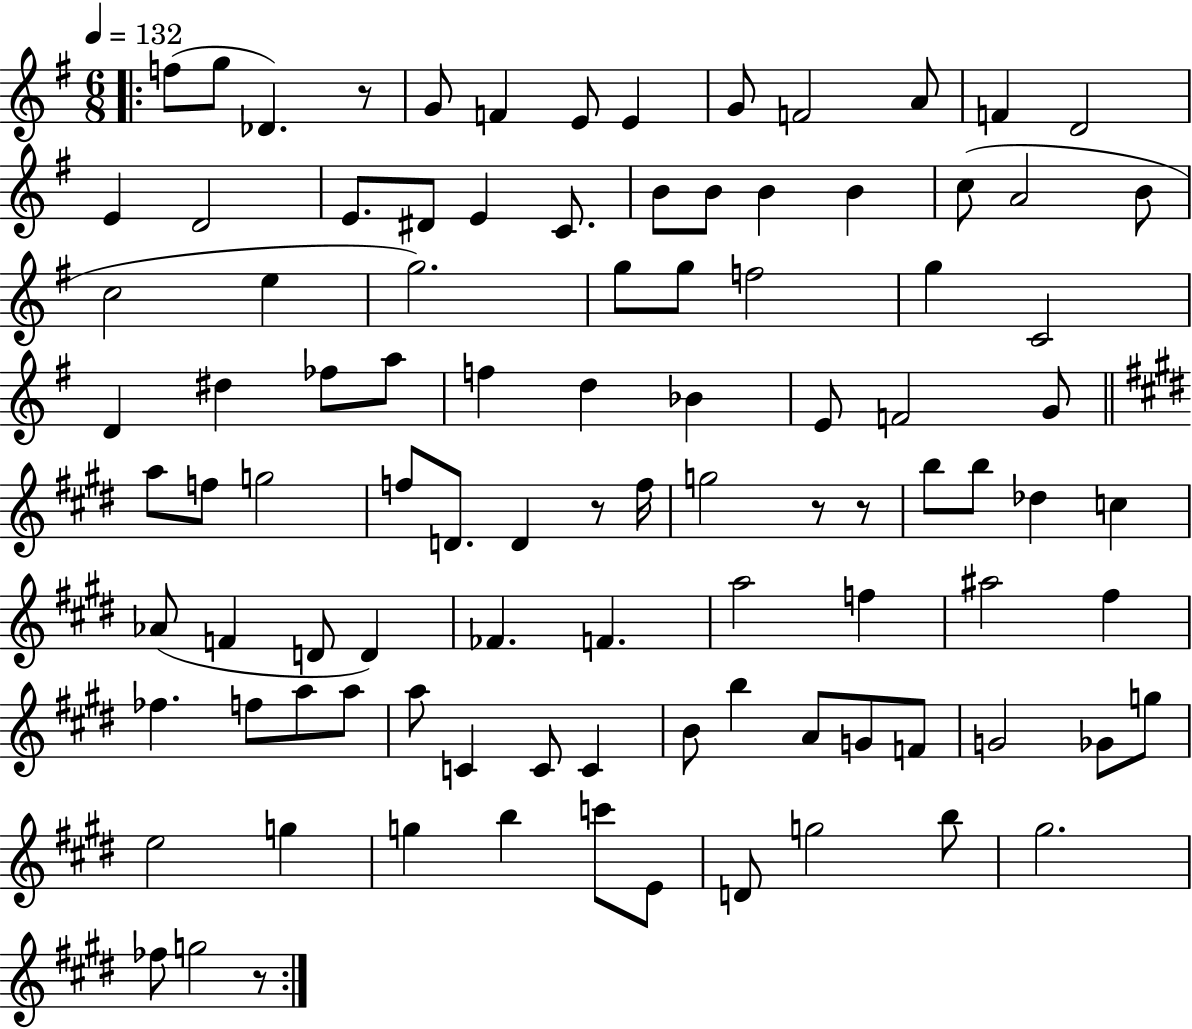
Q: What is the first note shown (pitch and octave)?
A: F5